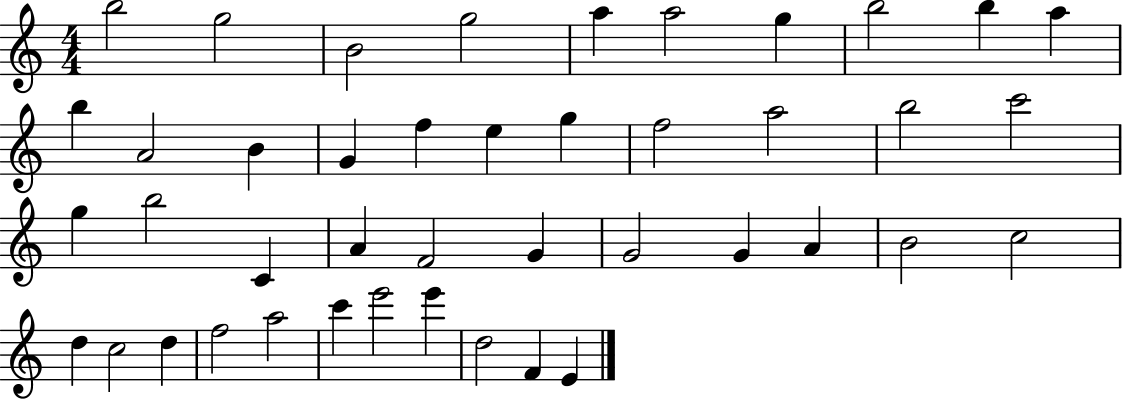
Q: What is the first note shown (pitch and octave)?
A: B5